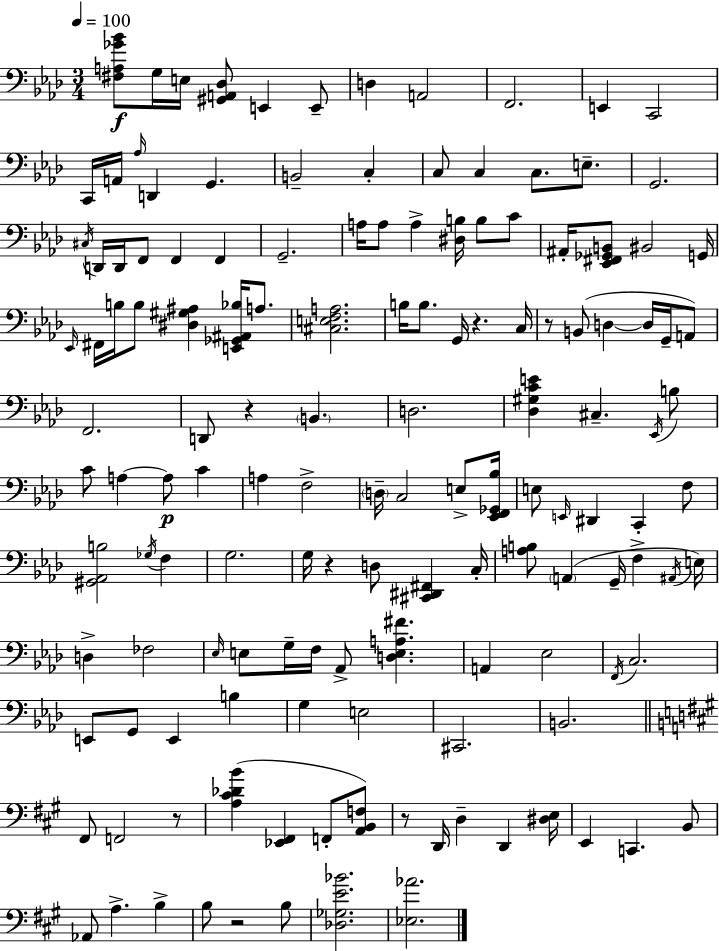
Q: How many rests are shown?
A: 7